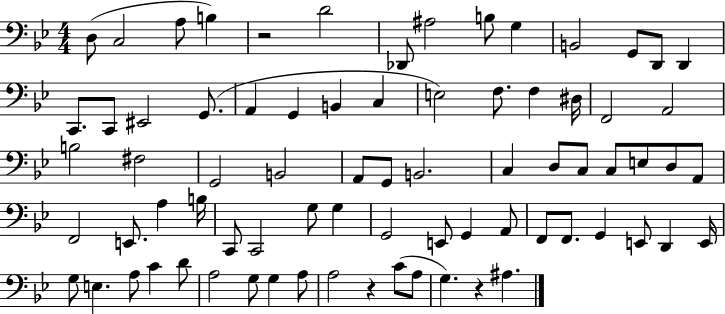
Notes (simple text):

D3/e C3/h A3/e B3/q R/h D4/h Db2/e A#3/h B3/e G3/q B2/h G2/e D2/e D2/q C2/e. C2/e E#2/h G2/e. A2/q G2/q B2/q C3/q E3/h F3/e. F3/q D#3/s F2/h A2/h B3/h F#3/h G2/h B2/h A2/e G2/e B2/h. C3/q D3/e C3/e C3/e E3/e D3/e A2/e F2/h E2/e. A3/q B3/s C2/e C2/h G3/e G3/q G2/h E2/e G2/q A2/e F2/e F2/e. G2/q E2/e D2/q E2/s G3/e E3/q. A3/e C4/q D4/e A3/h G3/e G3/q A3/e A3/h R/q C4/e A3/e G3/q. R/q A#3/q.